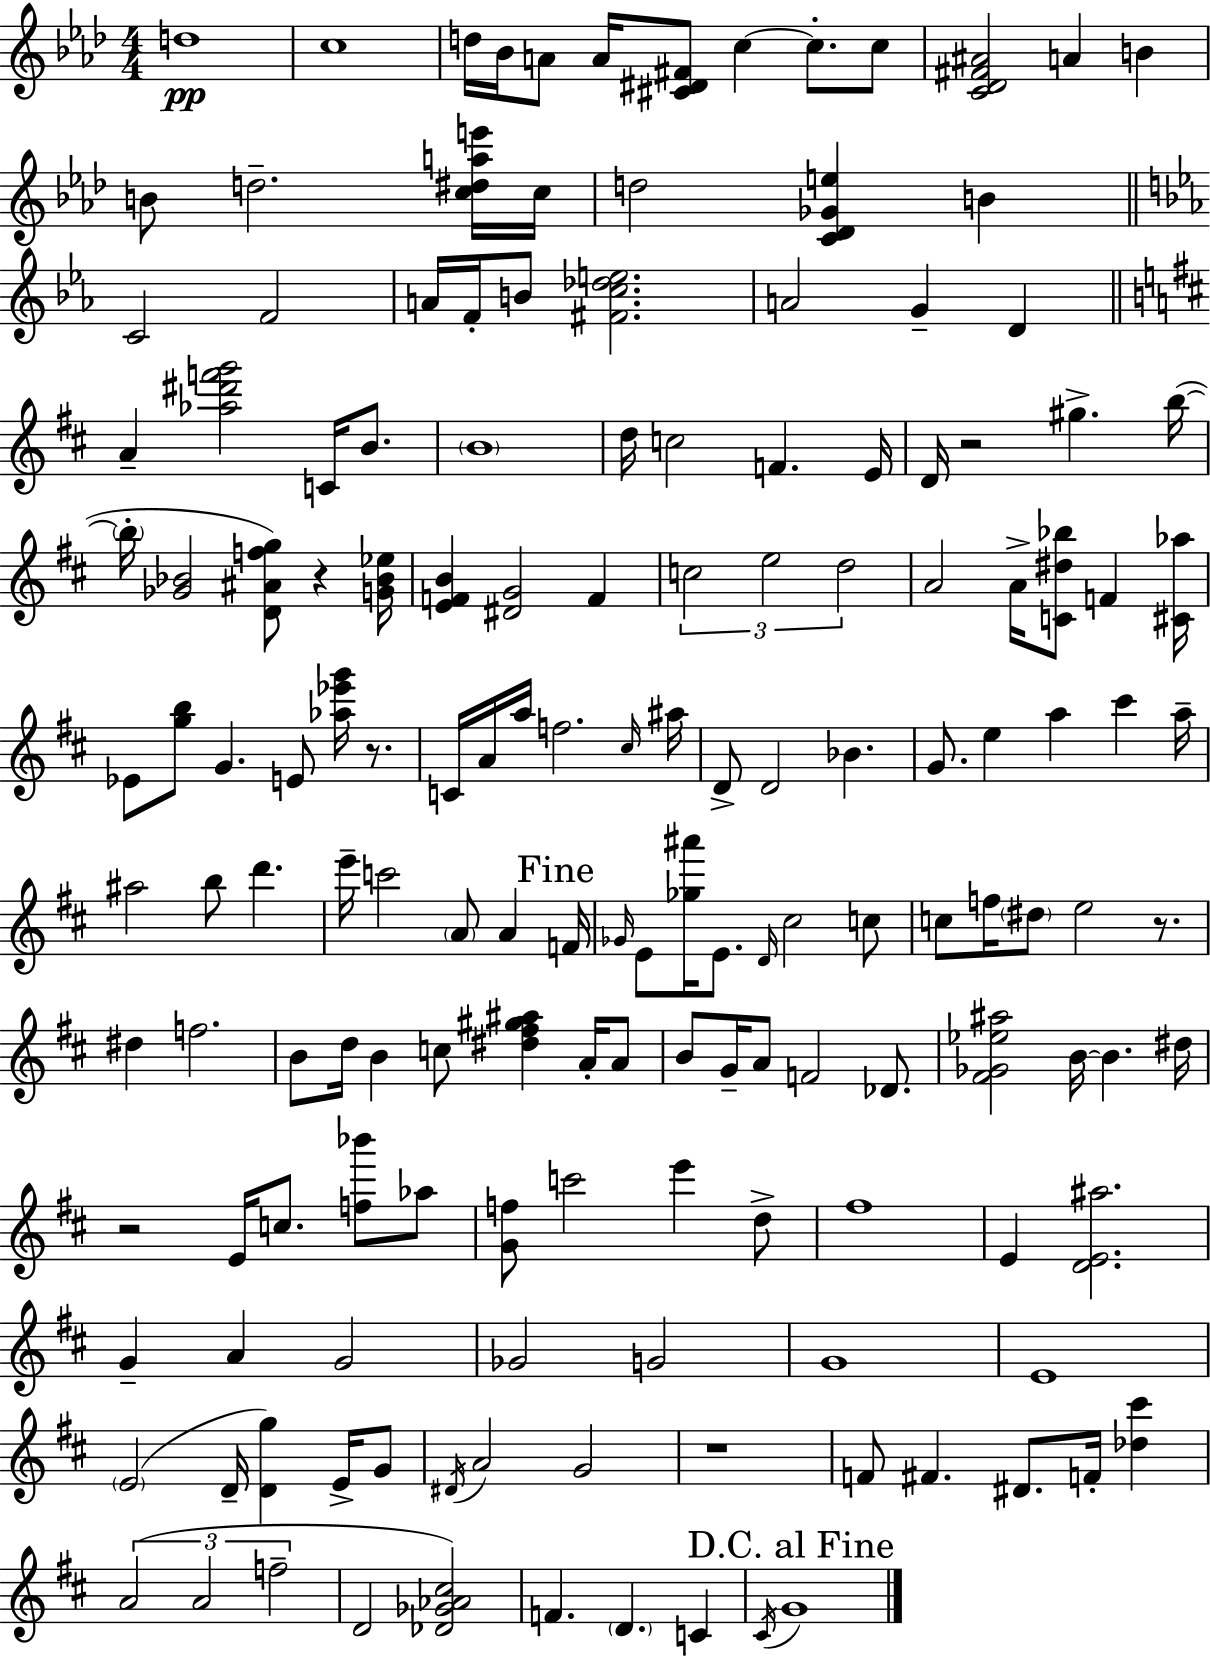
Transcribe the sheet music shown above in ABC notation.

X:1
T:
M:4/4
L:1/8
K:Ab
!pp!=d8 | c8 | =d/2 B/2 =A =A/2 [^C^D^F] =c2- .=c3/2 =c | [CD^F^A]4 =A2 =B2 |
=B !tenuto!=d6 [c^d=a=e']/2 c/2 | =d4 [C_D_G=e]2 =B2 ||
K:Cm
C4 F4 | =A/2 .F/2 =B [^Fc_d=e]6 | =A4 !tenuto!G2 D2 ||
K:Bm
!tenuto!A2 [_a^d'=f'g']4 =C/2 B3/2 | B8 | d/2 =c4 =F3 E/2 | D/2 z4 !accent!^g3 (b/2- |
.b/2 [_G_B]4 [D^A=f=g]) z2 [=G_B_e]/2 | [E=FB]2 [^DG]4 =F2 | (3=c4 e4 d4 | A4 !accent!A/2 [=C^d_b] =F2 [^C_a]/2 |
_E [gb] G3 =E [_a_e'g']/2 z3/2 | =C/2 A/2 a/2 =f6 {^c/2} ^a/2 | !accent!D D4 _B3 | G3/2 e2 a2 c'2 !tenuto!a/2 |
^a4 b d'3 | !tenuto!e'/2 =c'4 A A2 =F/2 "^Fine"| {_G/2} E [_g^a']/2 E3/2 {D/2} c4 =c | =c =f/2 ^d e4 z3/2 |
^d2 =f6 | B d/2 B2 =c [^df^g^a]2 .=A/2 =A | B !tenuto!G/2 A =F4 _D3/2 | [F_G_e^a]4 B/2- B3 ^d/2 |
z4 E/2 =c3/2 [=f_b'] _a | [G=f] =c'4 e'2 !accent!d | f8 | E2 [DE^a]6 |
!tenuto!G2 A2 G4 | _G4 =G4 | G8 | E8 |
(E4 !tenuto!D/2 [Dg]2) !accent!E/2 G | {/^D/2} A4 G4 | z8 | =F ^F3 ^D3/2 .=F/2 [_dc']2 |
(3(A4 A4 !tenuto!=f4 | D4 [_D_G_Ac]4) | =F3 D3 =C2 | {/C/2} G8 "^D.C. al Fine"|]